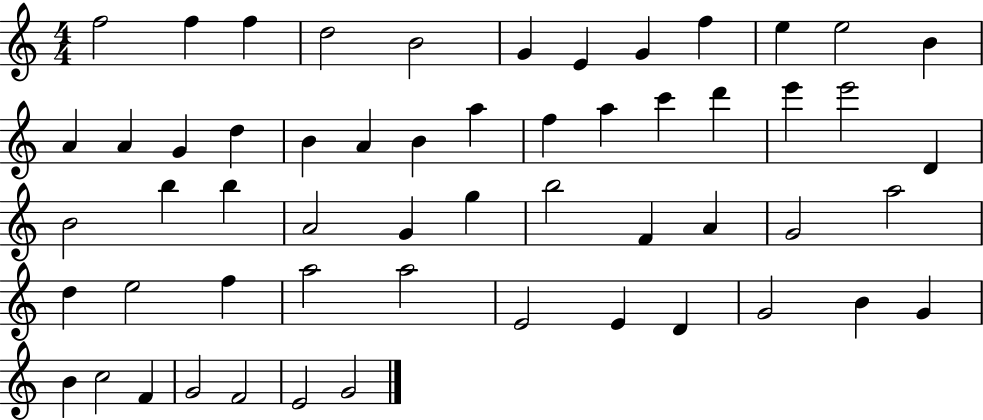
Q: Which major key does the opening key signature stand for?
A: C major